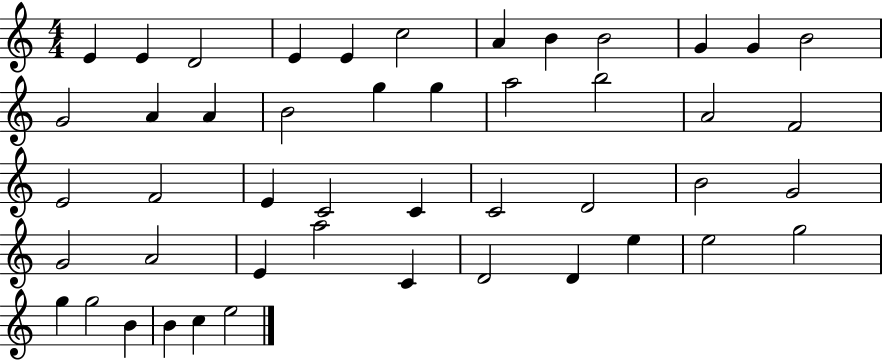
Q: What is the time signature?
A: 4/4